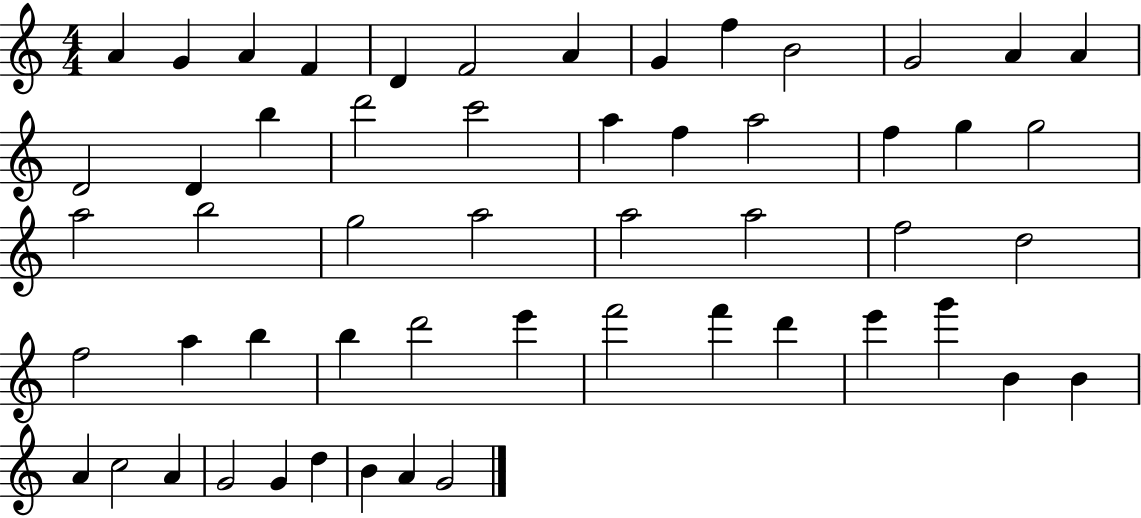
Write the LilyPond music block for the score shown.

{
  \clef treble
  \numericTimeSignature
  \time 4/4
  \key c \major
  a'4 g'4 a'4 f'4 | d'4 f'2 a'4 | g'4 f''4 b'2 | g'2 a'4 a'4 | \break d'2 d'4 b''4 | d'''2 c'''2 | a''4 f''4 a''2 | f''4 g''4 g''2 | \break a''2 b''2 | g''2 a''2 | a''2 a''2 | f''2 d''2 | \break f''2 a''4 b''4 | b''4 d'''2 e'''4 | f'''2 f'''4 d'''4 | e'''4 g'''4 b'4 b'4 | \break a'4 c''2 a'4 | g'2 g'4 d''4 | b'4 a'4 g'2 | \bar "|."
}